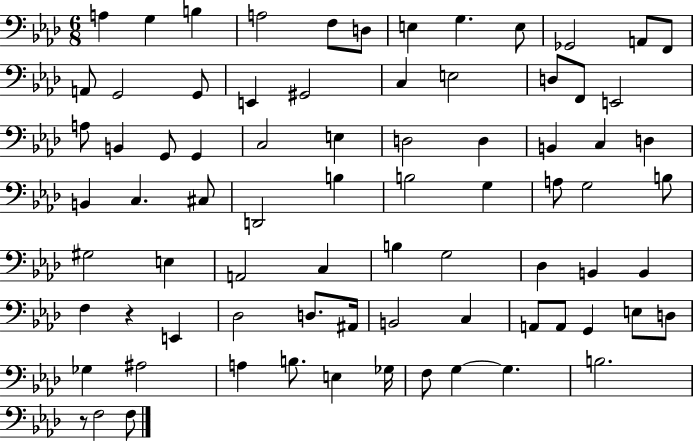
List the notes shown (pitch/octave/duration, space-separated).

A3/q G3/q B3/q A3/h F3/e D3/e E3/q G3/q. E3/e Gb2/h A2/e F2/e A2/e G2/h G2/e E2/q G#2/h C3/q E3/h D3/e F2/e E2/h A3/e B2/q G2/e G2/q C3/h E3/q D3/h D3/q B2/q C3/q D3/q B2/q C3/q. C#3/e D2/h B3/q B3/h G3/q A3/e G3/h B3/e G#3/h E3/q A2/h C3/q B3/q G3/h Db3/q B2/q B2/q F3/q R/q E2/q Db3/h D3/e. A#2/s B2/h C3/q A2/e A2/e G2/q E3/e D3/e Gb3/q A#3/h A3/q B3/e. E3/q Gb3/s F3/e G3/q G3/q. B3/h. R/e F3/h F3/e